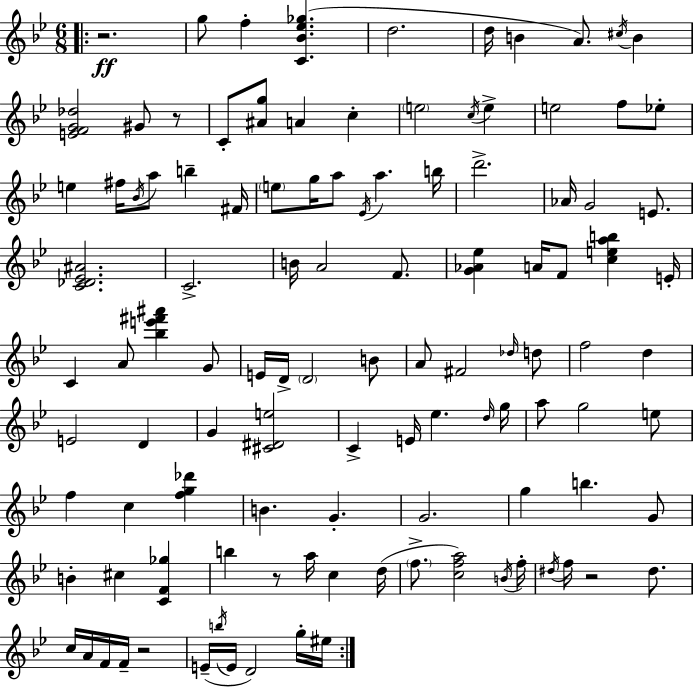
{
  \clef treble
  \numericTimeSignature
  \time 6/8
  \key bes \major
  \repeat volta 2 { \bar ".|:" r2.\ff | g''8 f''4-. <c' bes' ees'' ges''>4.( | d''2. | d''16 b'4 a'8.) \acciaccatura { cis''16 } b'4 | \break <e' f' g' des''>2 gis'8 r8 | c'8-. <ais' g''>8 a'4 c''4-. | \parenthesize e''2 \acciaccatura { c''16 } e''4-> | e''2 f''8 ees''8-. | \break e''4 fis''16 \acciaccatura { bes'16 } a''8 b''4-- fis'16 | \parenthesize e''8 g''16 a''8 \acciaccatura { ees'16 } a''4. b''16 | d'''2.-> | aes'16 g'2 e'8. | \break <c' des' ees' ais'>2. | c'2.-> | b'16 a'2 f'8. | <g' aes' ees''>4 a'16 f'8 <c'' e'' a'' b''>4 e'16-. | \break c'4 a'8 <bes'' e''' fis''' ais'''>4 g'8 | e'16 d'16-> \parenthesize d'2 b'8 | a'8 fis'2 \grace { des''16 } d''8 | f''2 d''4 | \break e'2 d'4 | g'4 <cis' dis' e''>2 | c'4-> e'16 ees''4. \grace { d''16 } g''16 | a''8 g''2 e''8 | \break f''4 c''4 <f'' g'' des'''>4 | b'4. g'4.-. | g'2. | g''4 b''4. g'8 | \break b'4-. cis''4 <c' f' ges''>4 | b''4 r8 a''16 c''4 d''16( | \parenthesize f''8.-> <c'' f'' a''>2) \acciaccatura { b'16 } f''16-. | \acciaccatura { dis''16 } f''16 r2 dis''8. | \break c''16 a'16 f'16 f'16-- r2 | e'16--( \acciaccatura { b''16 } e'16 d'2) g''16-. eis''16 | }
}